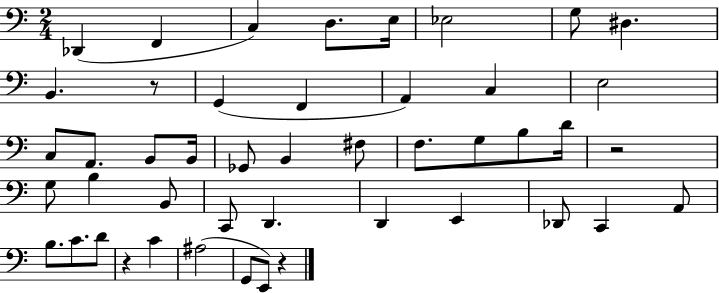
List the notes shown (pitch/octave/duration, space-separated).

Db2/q F2/q C3/q D3/e. E3/s Eb3/h G3/e D#3/q. B2/q. R/e G2/q F2/q A2/q C3/q E3/h C3/e A2/e. B2/e B2/s Gb2/e B2/q F#3/e F3/e. G3/e B3/e D4/s R/h G3/e B3/q B2/e C2/e D2/q. D2/q E2/q Db2/e C2/q A2/e B3/e. C4/e. D4/e R/q C4/q A#3/h G2/e E2/e R/q